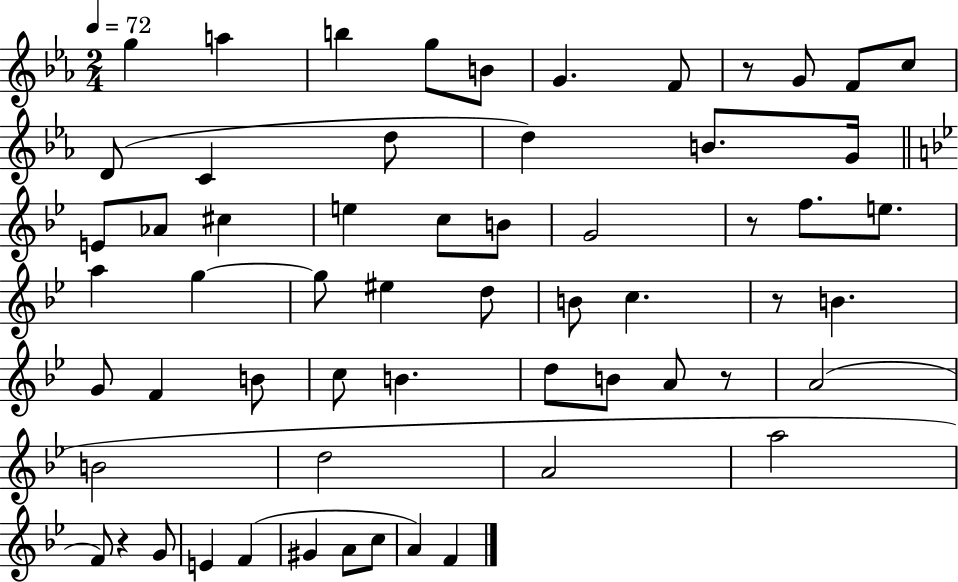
G5/q A5/q B5/q G5/e B4/e G4/q. F4/e R/e G4/e F4/e C5/e D4/e C4/q D5/e D5/q B4/e. G4/s E4/e Ab4/e C#5/q E5/q C5/e B4/e G4/h R/e F5/e. E5/e. A5/q G5/q G5/e E#5/q D5/e B4/e C5/q. R/e B4/q. G4/e F4/q B4/e C5/e B4/q. D5/e B4/e A4/e R/e A4/h B4/h D5/h A4/h A5/h F4/e R/q G4/e E4/q F4/q G#4/q A4/e C5/e A4/q F4/q